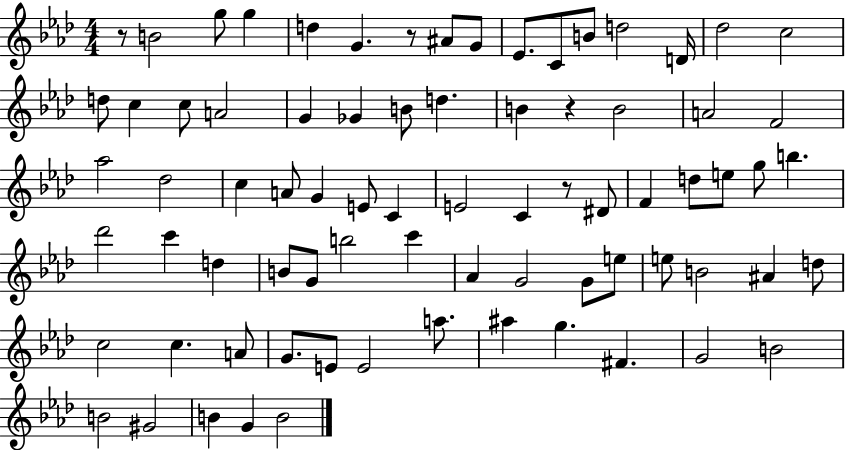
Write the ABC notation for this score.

X:1
T:
M:4/4
L:1/8
K:Ab
z =B4 g g2 | =d2 G3 z ^A G | E3/2 C =B =d4 =D/2 | d4 c4 |
=d c2 c =A4 | G2 _G2 =B =d3 | =B2 z2 =B4 | =A4 F4 |
a4 d4 | c2 =A G2 =E C2 | =E4 C2 z ^D | F2 =d =e g =b3 |
d'4 c'2 =d2 | =B G =b4 c'2 | A2 G4 G =e | =e =B4 ^A2 =d |
c4 c3 =A | G3/2 =E =E4 =a3/2 | ^a2 g3 ^F3 | G4 =B4 |
=B4 ^G4 | =B2 G2 =B4 |]